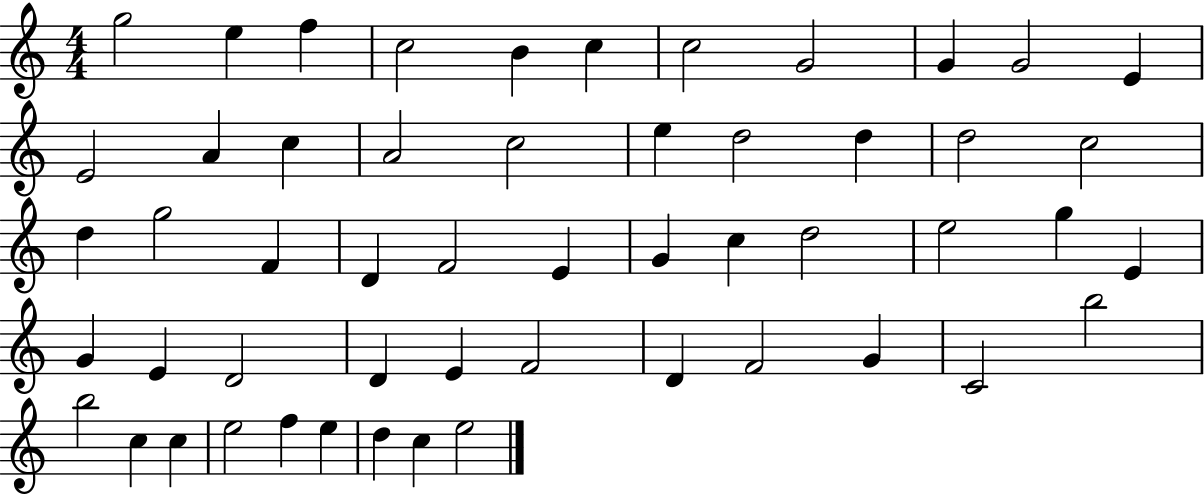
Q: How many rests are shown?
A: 0